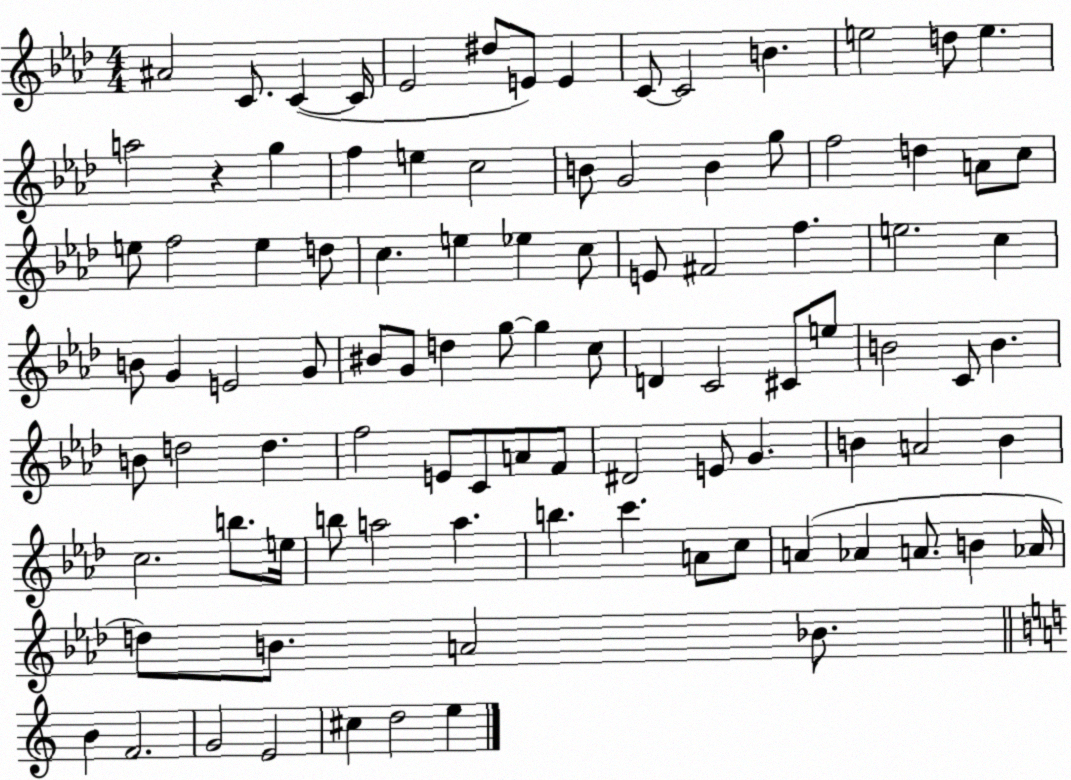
X:1
T:
M:4/4
L:1/8
K:Ab
^A4 C3/2 (C2- C/2 | E4 ^d =E) =E2 | C- C4 =B3 | =e4 =d =e3 |
=a4 z2 g2 | f2 =e2 c4 | =B G4 =B2 g | f4 =d2 =A c |
=e f4 =e2 =d | c3 =e2 _e2 c | =E ^F4 =f3 | =e6 c2 |
=B G2 =E4 G | ^B G =d2 g- g2 c | =D2 C4 ^C =e | =B4 C =B3 |
=B =d4 =d3 | f4 =E C =A F | ^D4 =E G3 | =B2 =A4 =B2 |
c6 =b3/2 =e/2 | =b =a4 =a3 | =b3 c'3 =A c | (=A2 _A2 =A3/2 =B2 _A/2 |
=d) =B3/2 =A4 _B3/2 ||
K:C
B2 F6 | G4 E4 | ^c2 d4 e2 |]